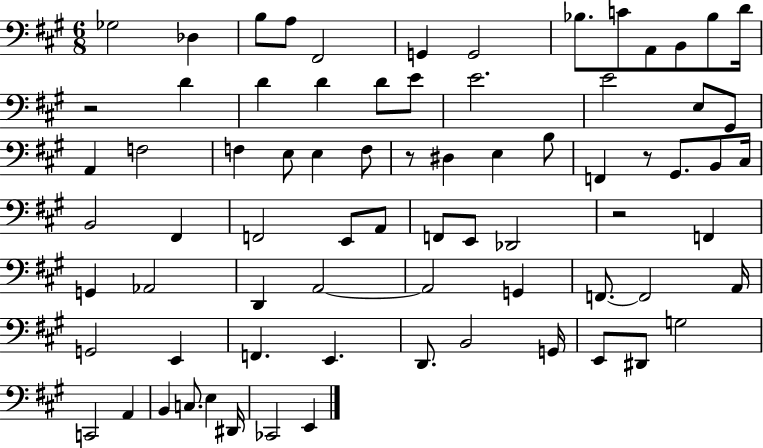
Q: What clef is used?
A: bass